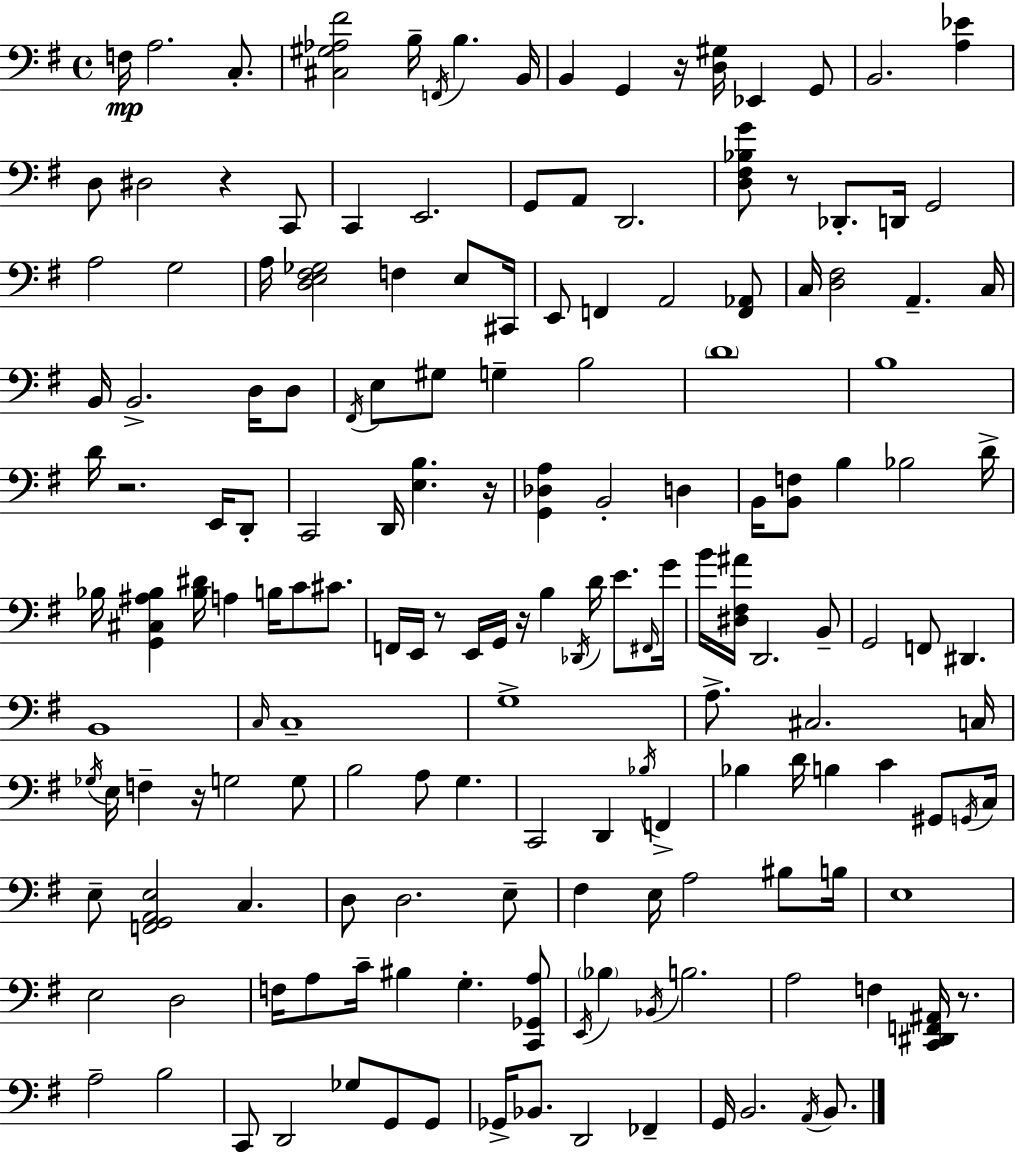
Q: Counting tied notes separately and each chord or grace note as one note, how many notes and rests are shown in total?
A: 168